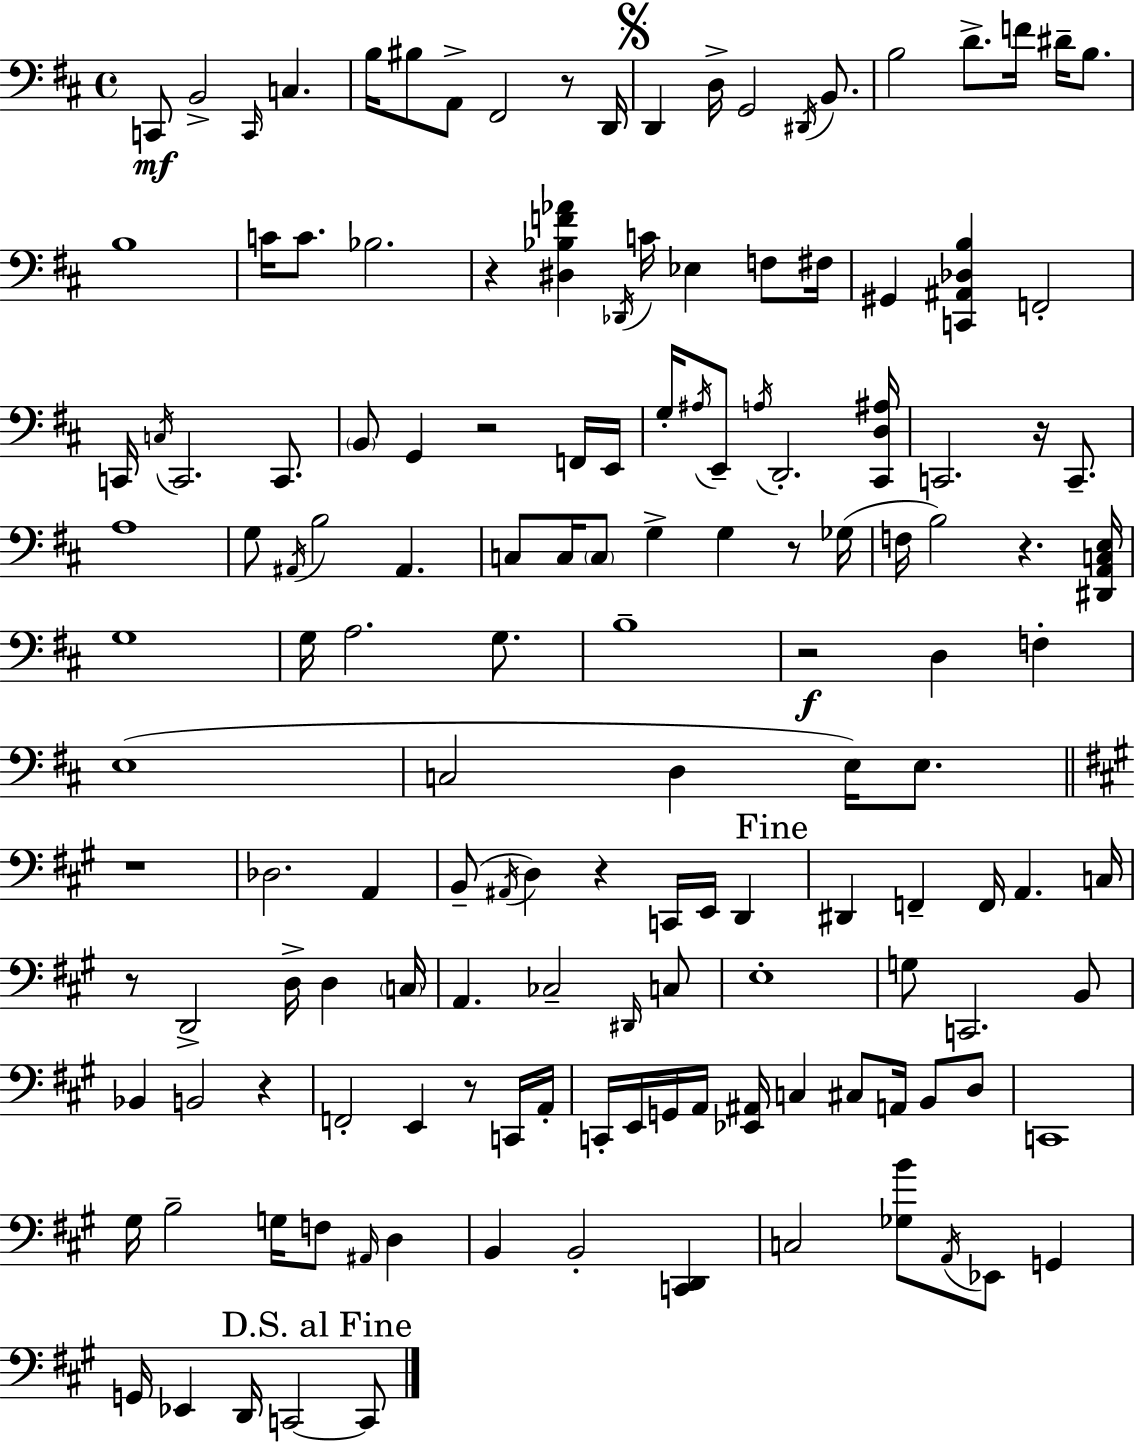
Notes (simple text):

C2/e B2/h {C2/s} C3/q. B3/s B#3/e A2/e F#2/h R/e D2/s D2/q D3/s G2/h {D#2/s} B2/e. B3/h D4/e. F4/s D#4/s B3/e. B3/w C4/s C4/e. Bb3/h. R/q [D#3,Bb3,F4,Ab4]/q {Db2/s} C4/s Eb3/q F3/e F#3/s G#2/q [C2,A#2,Db3,B3]/q F2/h C2/s {C3/s} C2/h. C2/e. B2/e G2/q R/h F2/s E2/s G3/s {A#3/s} E2/e {A3/s} D2/h. [C#2,D3,A#3]/s C2/h. R/s C2/e. A3/w G3/e {A#2/s} B3/h A#2/q. C3/e C3/s C3/e G3/q G3/q R/e Gb3/s F3/s B3/h R/q. [D#2,A2,C3,E3]/s G3/w G3/s A3/h. G3/e. B3/w R/h D3/q F3/q E3/w C3/h D3/q E3/s E3/e. R/w Db3/h. A2/q B2/e {A#2/s} D3/q R/q C2/s E2/s D2/q D#2/q F2/q F2/s A2/q. C3/s R/e D2/h D3/s D3/q C3/s A2/q. Cb3/h {D#2/s} C3/e E3/w G3/e C2/h. B2/e Bb2/q B2/h R/q F2/h E2/q R/e C2/s A2/s C2/s E2/s G2/s A2/s [Eb2,A#2]/s C3/q C#3/e A2/s B2/e D3/e C2/w G#3/s B3/h G3/s F3/e {A#2/s} D3/q B2/q B2/h [C2,D2]/q C3/h [Gb3,B4]/e {A2/s} Eb2/e G2/q G2/s Eb2/q D2/s C2/h C2/e